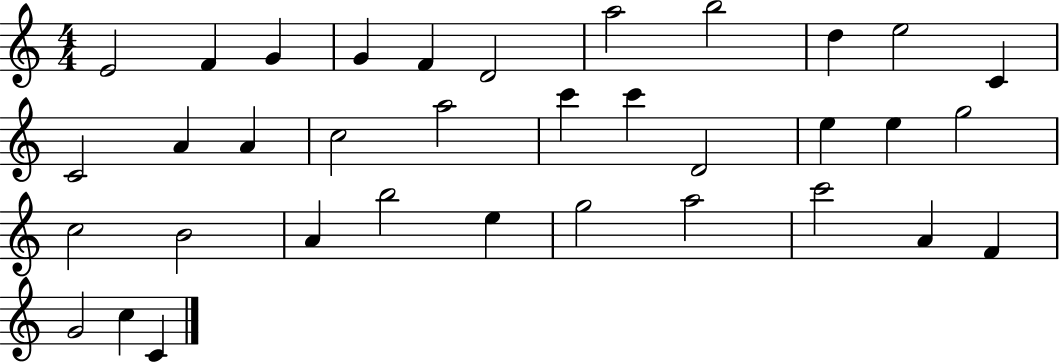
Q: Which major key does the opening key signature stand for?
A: C major